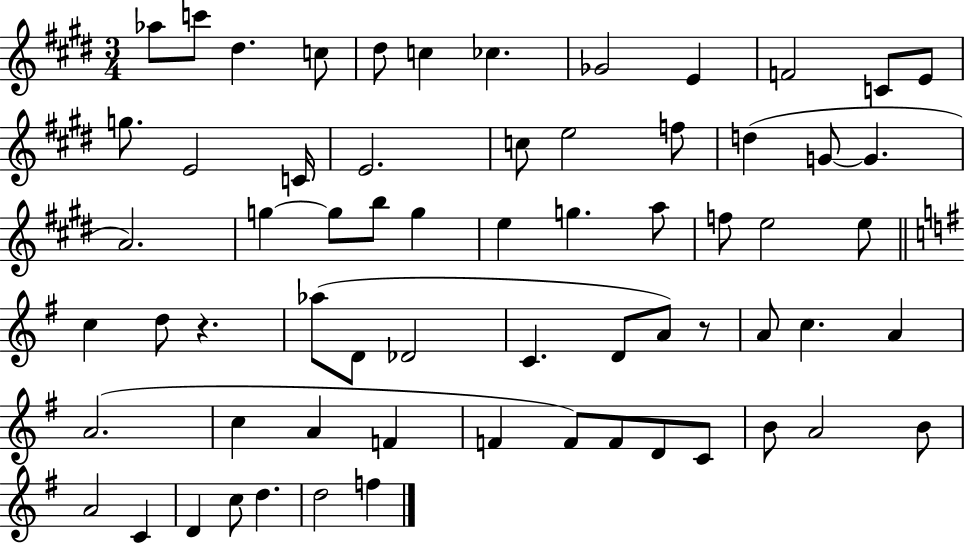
{
  \clef treble
  \numericTimeSignature
  \time 3/4
  \key e \major
  aes''8 c'''8 dis''4. c''8 | dis''8 c''4 ces''4. | ges'2 e'4 | f'2 c'8 e'8 | \break g''8. e'2 c'16 | e'2. | c''8 e''2 f''8 | d''4( g'8~ g'4. | \break a'2.) | g''4~ g''8 b''8 g''4 | e''4 g''4. a''8 | f''8 e''2 e''8 | \break \bar "||" \break \key g \major c''4 d''8 r4. | aes''8( d'8 des'2 | c'4. d'8 a'8) r8 | a'8 c''4. a'4 | \break a'2.( | c''4 a'4 f'4 | f'4 f'8) f'8 d'8 c'8 | b'8 a'2 b'8 | \break a'2 c'4 | d'4 c''8 d''4. | d''2 f''4 | \bar "|."
}